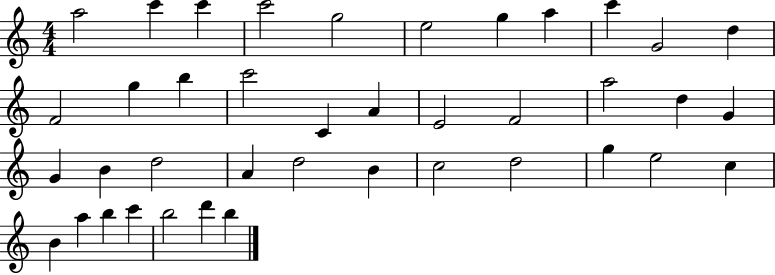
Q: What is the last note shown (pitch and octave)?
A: B5